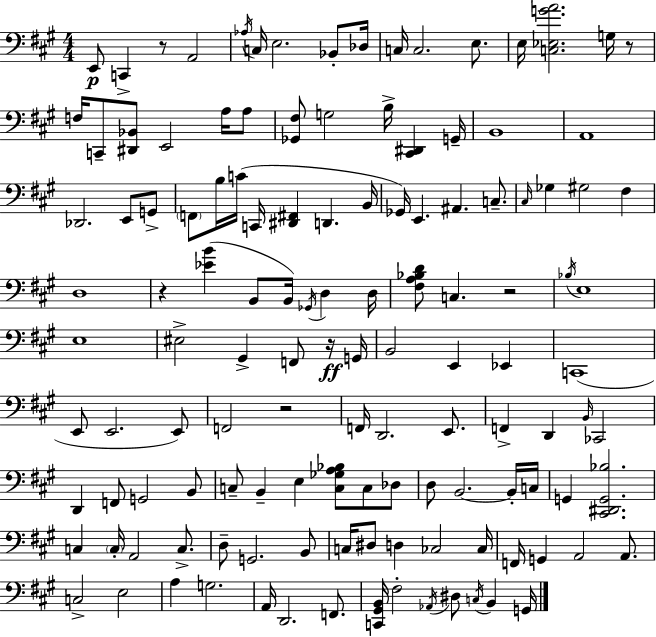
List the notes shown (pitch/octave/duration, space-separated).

E2/e C2/q R/e A2/h {Ab3/s} C3/s E3/h. Bb2/e Db3/s C3/s C3/h. E3/e. E3/s [C3,Eb3,G4,A4]/h. G3/s R/e F3/s C2/e [D#2,Bb2]/e E2/h A3/s A3/e [Gb2,F#3]/e G3/h B3/s [C#2,D#2]/q G2/s B2/w A2/w Db2/h. E2/e G2/e F2/e B3/s C4/s C2/s [D#2,F#2]/q D2/q. B2/s Gb2/s E2/q. A#2/q. C3/e. {C#3/s} Gb3/q G#3/h F#3/q D3/w R/q [Eb4,B4]/q B2/e B2/s {Gb2/s} D3/q D3/s [F#3,A3,Bb3,D4]/e C3/q. R/h {Bb3/s} E3/w E3/w E#3/h G#2/q F2/e R/s G2/s B2/h E2/q Eb2/q C2/w E2/e E2/h. E2/e F2/h R/h F2/s D2/h. E2/e. F2/q D2/q {B2/s} Cb2/h D2/q F2/e G2/h B2/e C3/e B2/q E3/q [C3,Gb3,A3,Bb3]/e C3/e Db3/e D3/e B2/h. B2/s C3/s G2/q [C#2,D#2,G2,Bb3]/h. C3/q C3/s A2/h C3/e. D3/e G2/h. B2/e C3/s D#3/e D3/q Cb3/h Cb3/s F2/s G2/q A2/h A2/e. C3/h E3/h A3/q G3/h. A2/s D2/h. F2/e. [C2,G#2,B2]/s F#3/h {Ab2/s} D#3/e {C3/s} B2/q G2/s